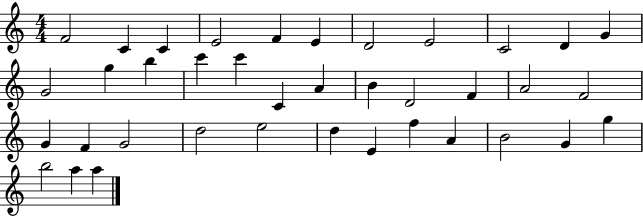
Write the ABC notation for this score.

X:1
T:
M:4/4
L:1/8
K:C
F4 C2 C2 | E4 F2 E2 | D4 E4 | C4 D2 G2 |
G4 g2 b2 | c'2 c'2 C2 A2 | B2 D4 F2 | A4 F4 |
G2 F2 G4 | d4 e4 | d2 E2 f2 A2 | B4 G2 g2 |
b4 a2 a2 |]